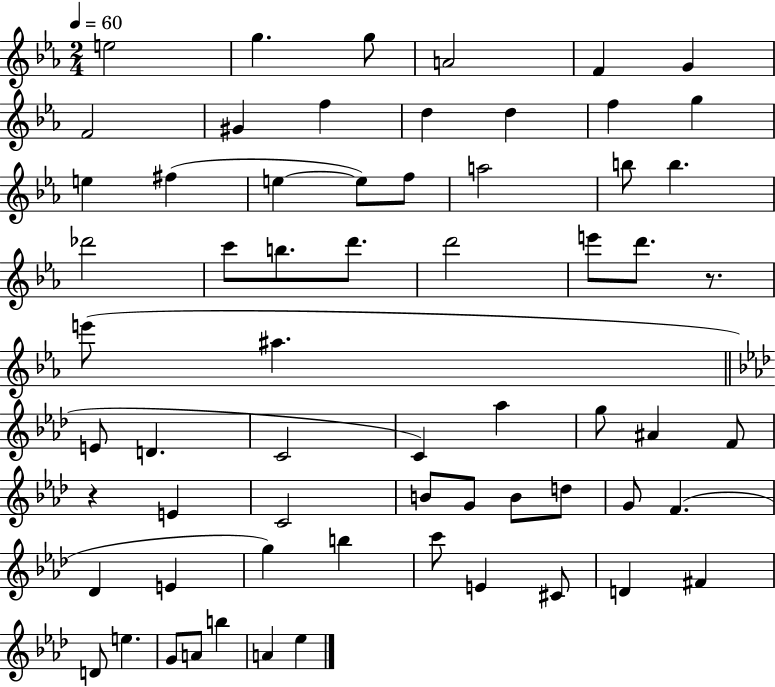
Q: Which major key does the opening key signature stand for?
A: Eb major